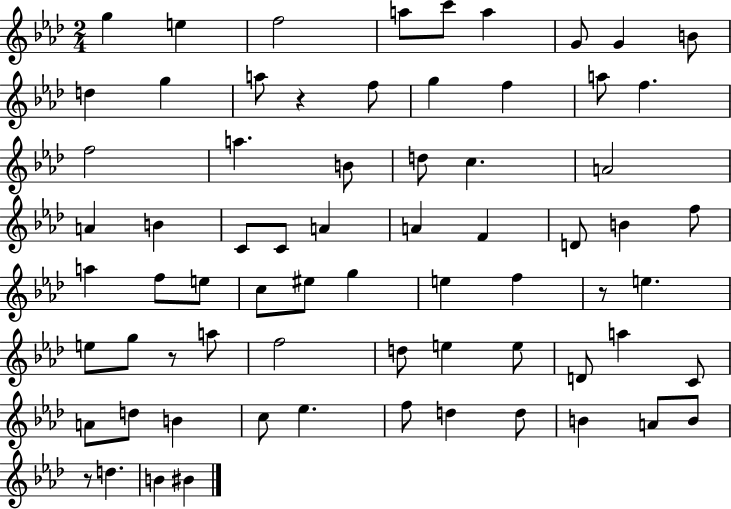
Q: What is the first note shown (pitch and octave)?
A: G5